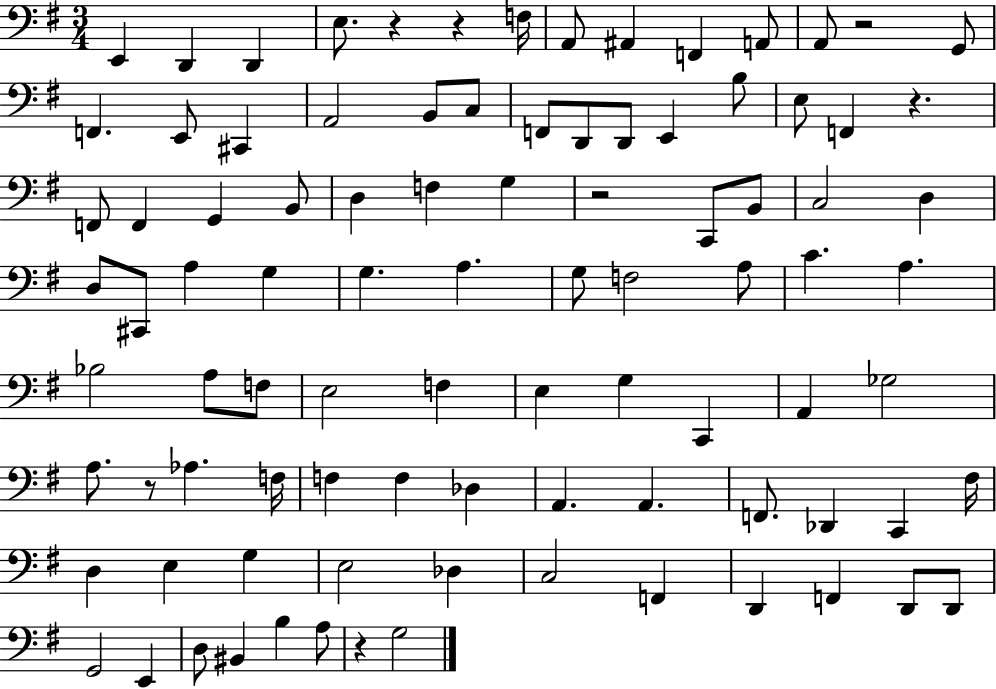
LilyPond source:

{
  \clef bass
  \numericTimeSignature
  \time 3/4
  \key g \major
  e,4 d,4 d,4 | e8. r4 r4 f16 | a,8 ais,4 f,4 a,8 | a,8 r2 g,8 | \break f,4. e,8 cis,4 | a,2 b,8 c8 | f,8 d,8 d,8 e,4 b8 | e8 f,4 r4. | \break f,8 f,4 g,4 b,8 | d4 f4 g4 | r2 c,8 b,8 | c2 d4 | \break d8 cis,8 a4 g4 | g4. a4. | g8 f2 a8 | c'4. a4. | \break bes2 a8 f8 | e2 f4 | e4 g4 c,4 | a,4 ges2 | \break a8. r8 aes4. f16 | f4 f4 des4 | a,4. a,4. | f,8. des,4 c,4 fis16 | \break d4 e4 g4 | e2 des4 | c2 f,4 | d,4 f,4 d,8 d,8 | \break g,2 e,4 | d8 bis,4 b4 a8 | r4 g2 | \bar "|."
}